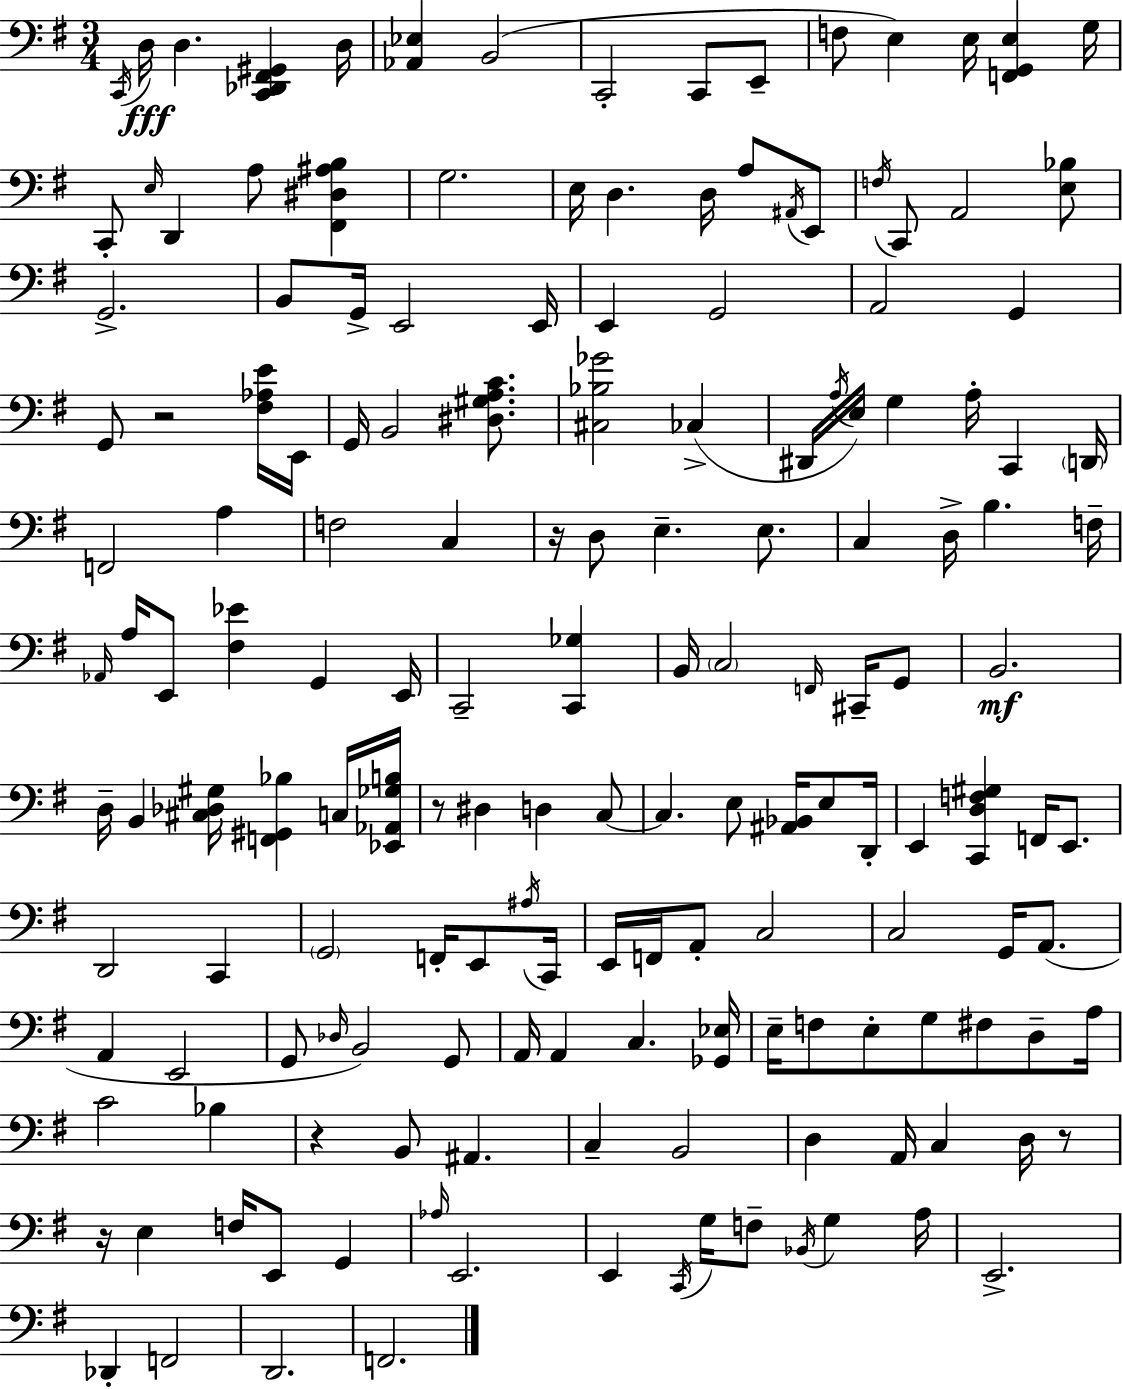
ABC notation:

X:1
T:
M:3/4
L:1/8
K:G clef=bass
{/C,,/2} !fff!D,/2 D,3 [C,,_D,,F,,^G,,]2 =D,/2 | [_A,,_E,]2 (B,,4 | .C,,4 C,, !tenuto!E,, | =F, E,2) E,/2 [=F,,G,,E,]2 G,/2 |
.C,, {E,/2} D,,2 A, [F,,^D,^A,B,]2 | G,6 | E,/2 D,3 D,/2 A, {/^A,,/2} E,, | {/=F,/2} C,, A,,4 [E,_B,] |
!accent!G,,6 | B,, !accent!G,,/2 E,,4 E,,/2 | E,,2 G,,4 | A,,4 G,,2 |
G,, z4 [F,_A,E]/2 E,,/2 | G,,/2 B,,4 [^D,^G,A,C]3/2 | [^C,_B,_G]4 (!accent!_C,2 | ^D,,/2 {/A,/2} E,/2) G,2 .A,/2 C,,2 =D,,/2 |
=F,,4 A,2 | =F,4 C,2 | z/2 D, !tenuto!E,3 E,3/2 | C,2 !accent!D,/2 B,3 !tenuto!=F,/2 |
{_A,,/2} =A,/2 E,, [F,_E]2 G,,2 =E,,/2 | !tenuto!C,,4 [C,,_G,]2 | B,,/2 C,4 {=F,,/2} !tenuto!^C,,/2 G,, | !mf!B,,6 |
!tenuto!D,/2 B,,2 [^C,_D,^G,]/2 [=F,,^G,,_B,]2 =C,/2 [_E,,_A,,_G,=B,]/2 | z ^D,2 =D,2 C,- | C,3 E, [^A,,_B,,]/2 E, .D,,/2 | E,,2 [C,,D,=F,^G,]2 =F,,/2 E,,3/2 |
D,,4 C,,2 | G,,4 .=F,,/2 E,, {/^A,/2} C,,/2 | E,,/2 =F,,/2 .A,, C,4 | C,4 G,,/2 (A,,3/2 |
A,,2 E,,4 | G,, {_D,/2} B,,4) G,, | A,,/2 A,,2 C,3 [_G,,_E,]/2 | !tenuto!E,/2 =F, .E, G, ^F, !tenuto!D, A,/2 |
C4 _B,2 | z2 B,, ^A,,3 | !tenuto!C,2 B,,4 | D,2 A,,/2 C,2 D,/2 z |
z/2 E,2 =F,/2 E,, G,,2 | {_A,/2} E,,6 | E,,2 {/C,,/2} G,/2 !tenuto!=F, {/_B,,/2} G,2 A,/2 | !accent!E,,6 |
._D,,2 =F,,4 | D,,6 | =F,,6 |]